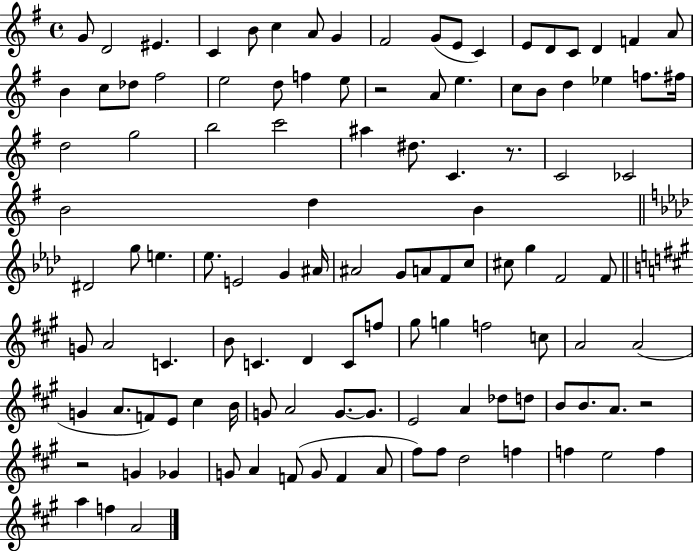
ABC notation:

X:1
T:
M:C
L:1/8
K:G
G D4 ^E3 | C2 B c2 A G2 | F4 (G E C2) | E D C D2 =F2 A |
B2 c _d f4 | e4 d =f2 e | z4 A e3 | c B d2 _e2 =f3/2 ^f/2 |
d4 g4 | b4 c'4 | ^a2 ^d3/2 C3 z3/2 | C4 _C4 |
B4 d2 B2 ||
K:Fm
^D4 g =e3 | e3/2 =E4 G2 ^A/2 | ^A4 G =A F c | ^c g2 F4 F ||
K:A
=G A4 =C3 | B =C3 D2 =C =f | g =g2 =f4 =c | A4 (A4 |
=G2 A3/2 =F) E c2 B/2 | =G A4 =G3/2- =G3/2 | E4 A2 _d =d | B B3/2 A3/2 z4 |
z4 =G2 _G2 | =G A2 (=F =G =F2 A | f) f d4 =f2 | =f2 e4 =f2 |
a2 =f2 A4 |]